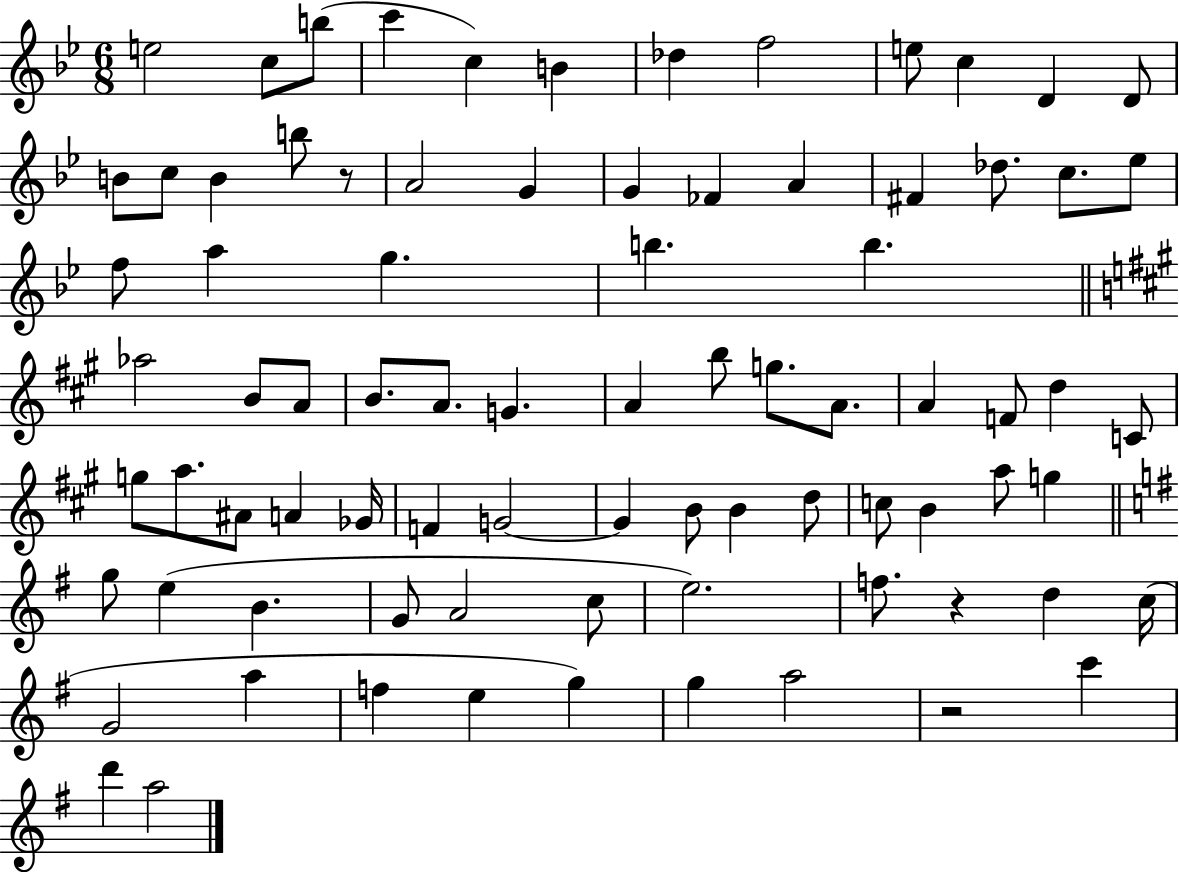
E5/h C5/e B5/e C6/q C5/q B4/q Db5/q F5/h E5/e C5/q D4/q D4/e B4/e C5/e B4/q B5/e R/e A4/h G4/q G4/q Fb4/q A4/q F#4/q Db5/e. C5/e. Eb5/e F5/e A5/q G5/q. B5/q. B5/q. Ab5/h B4/e A4/e B4/e. A4/e. G4/q. A4/q B5/e G5/e. A4/e. A4/q F4/e D5/q C4/e G5/e A5/e. A#4/e A4/q Gb4/s F4/q G4/h G4/q B4/e B4/q D5/e C5/e B4/q A5/e G5/q G5/e E5/q B4/q. G4/e A4/h C5/e E5/h. F5/e. R/q D5/q C5/s G4/h A5/q F5/q E5/q G5/q G5/q A5/h R/h C6/q D6/q A5/h